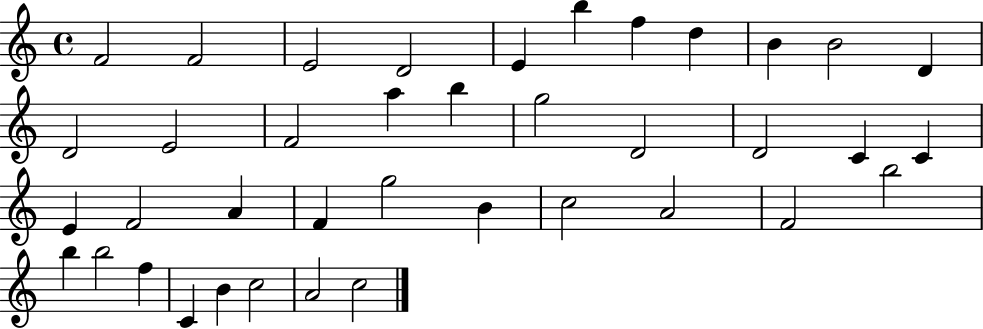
F4/h F4/h E4/h D4/h E4/q B5/q F5/q D5/q B4/q B4/h D4/q D4/h E4/h F4/h A5/q B5/q G5/h D4/h D4/h C4/q C4/q E4/q F4/h A4/q F4/q G5/h B4/q C5/h A4/h F4/h B5/h B5/q B5/h F5/q C4/q B4/q C5/h A4/h C5/h